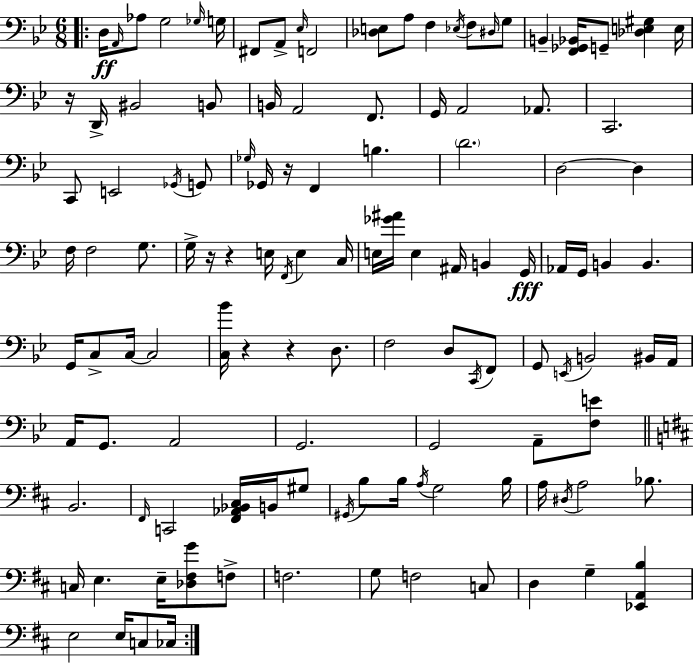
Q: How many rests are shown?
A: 6